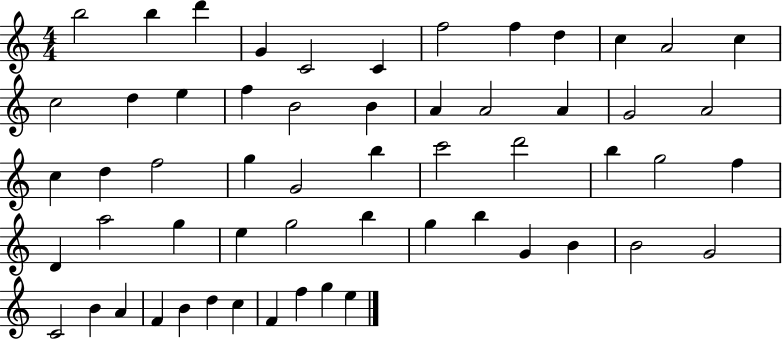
{
  \clef treble
  \numericTimeSignature
  \time 4/4
  \key c \major
  b''2 b''4 d'''4 | g'4 c'2 c'4 | f''2 f''4 d''4 | c''4 a'2 c''4 | \break c''2 d''4 e''4 | f''4 b'2 b'4 | a'4 a'2 a'4 | g'2 a'2 | \break c''4 d''4 f''2 | g''4 g'2 b''4 | c'''2 d'''2 | b''4 g''2 f''4 | \break d'4 a''2 g''4 | e''4 g''2 b''4 | g''4 b''4 g'4 b'4 | b'2 g'2 | \break c'2 b'4 a'4 | f'4 b'4 d''4 c''4 | f'4 f''4 g''4 e''4 | \bar "|."
}